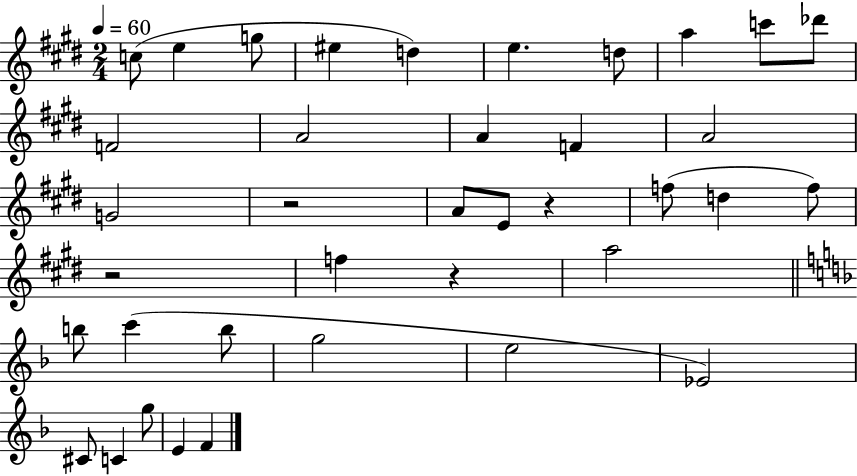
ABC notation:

X:1
T:
M:2/4
L:1/8
Q:1/4=60
K:E
(=c e2 =g | ^e2 =d2) | e3 =d | a2 =c' _d' |
=F4 | A4 | A2 =F2 | A4 |
=G4 | z4 | A E z2 | (=f =d2 =f) |
z4 | =f2 z2 | a4 ||
K:Dm
=b (c'2 =b | g4 | e4 | _E4) |
^C =C2 g | E2 F2 |]